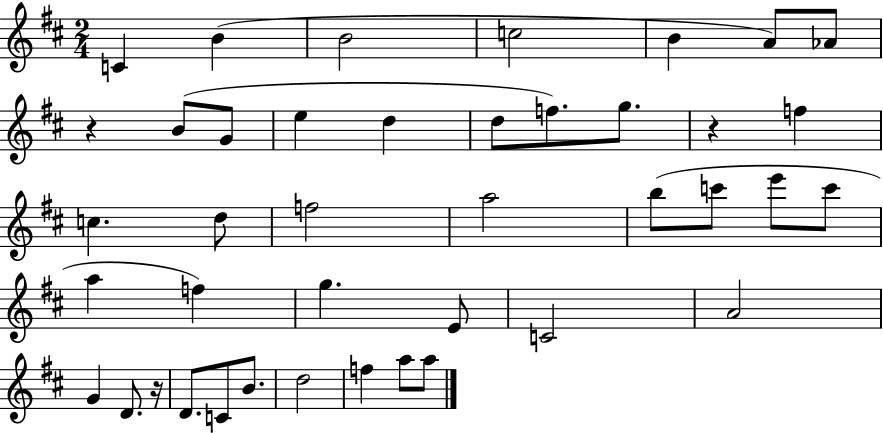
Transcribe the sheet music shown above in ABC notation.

X:1
T:
M:2/4
L:1/8
K:D
=C2 (B2 | B4 | =c4 | B2 A) _A |
z2 (B G | e2 d2 | d =f3/2) g3/2 | z2 =f2 |
=c3 d | =f4 | a4 | (b =c' e' =c' |
a2 =f2) | g3 E | =C4 | A4 |
G2 D3/2 z/2 | D3/2 =C B3/2 | d4 | =f2 a a |]